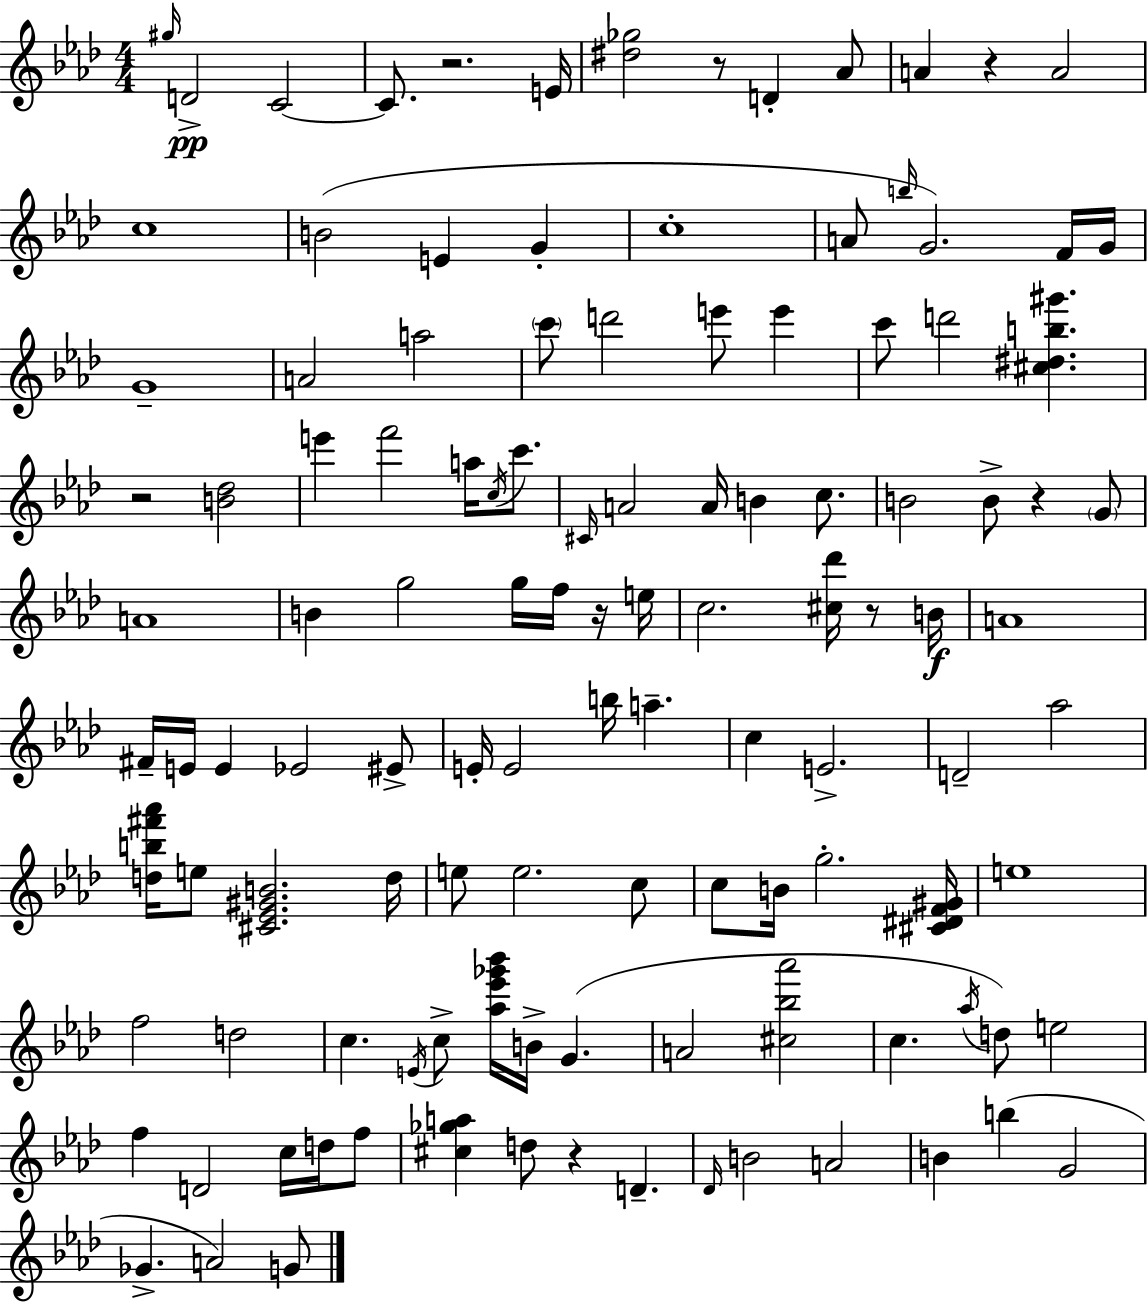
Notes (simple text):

{G#5/s} D4/h C4/h C4/e. R/h. E4/s [D#5,Gb5]/h R/e D4/q Ab4/e A4/q R/q A4/h C5/w B4/h E4/q G4/q C5/w A4/e {B5/s} G4/h. F4/s G4/s G4/w A4/h A5/h C6/e D6/h E6/e E6/q C6/e D6/h [C#5,D#5,B5,G#6]/q. R/h [B4,Db5]/h E6/q F6/h A5/s {C5/s} C6/e. {C#4/s} A4/h A4/s B4/q C5/e. B4/h B4/e R/q G4/e A4/w B4/q G5/h G5/s F5/s R/s E5/s C5/h. [C#5,Db6]/s R/e B4/s A4/w F#4/s E4/s E4/q Eb4/h E#4/e E4/s E4/h B5/s A5/q. C5/q E4/h. D4/h Ab5/h [D5,B5,F#6,Ab6]/s E5/e [C#4,Eb4,G#4,B4]/h. D5/s E5/e E5/h. C5/e C5/e B4/s G5/h. [C#4,D#4,F4,G#4]/s E5/w F5/h D5/h C5/q. {E4/s} C5/e [Ab5,Eb6,Gb6,Bb6]/s B4/s G4/q. A4/h [C#5,Bb5,Ab6]/h C5/q. {Ab5/s} D5/e E5/h F5/q D4/h C5/s D5/s F5/e [C#5,Gb5,A5]/q D5/e R/q D4/q. {Db4/s} B4/h A4/h B4/q B5/q G4/h Gb4/q. A4/h G4/e